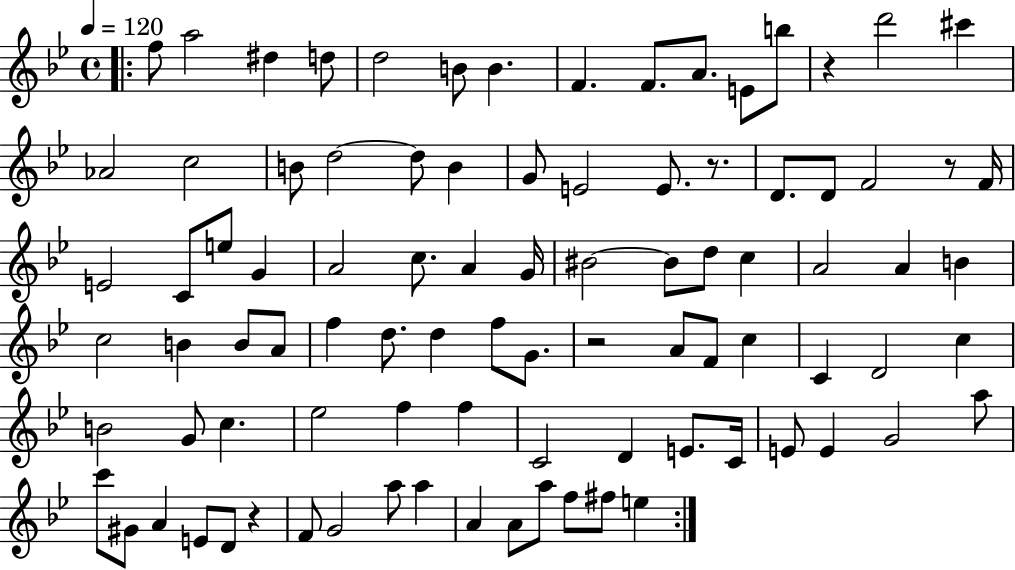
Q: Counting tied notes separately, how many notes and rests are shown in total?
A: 91